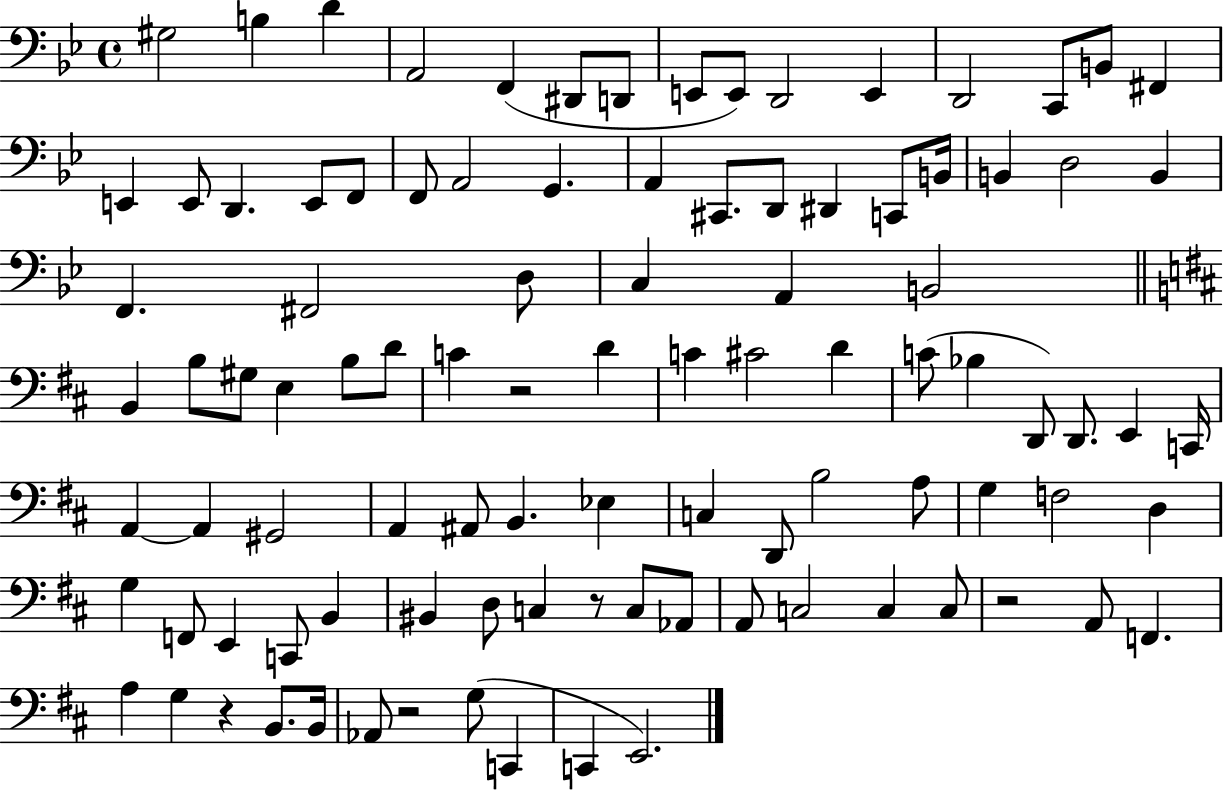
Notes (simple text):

G#3/h B3/q D4/q A2/h F2/q D#2/e D2/e E2/e E2/e D2/h E2/q D2/h C2/e B2/e F#2/q E2/q E2/e D2/q. E2/e F2/e F2/e A2/h G2/q. A2/q C#2/e. D2/e D#2/q C2/e B2/s B2/q D3/h B2/q F2/q. F#2/h D3/e C3/q A2/q B2/h B2/q B3/e G#3/e E3/q B3/e D4/e C4/q R/h D4/q C4/q C#4/h D4/q C4/e Bb3/q D2/e D2/e. E2/q C2/s A2/q A2/q G#2/h A2/q A#2/e B2/q. Eb3/q C3/q D2/e B3/h A3/e G3/q F3/h D3/q G3/q F2/e E2/q C2/e B2/q B#2/q D3/e C3/q R/e C3/e Ab2/e A2/e C3/h C3/q C3/e R/h A2/e F2/q. A3/q G3/q R/q B2/e. B2/s Ab2/e R/h G3/e C2/q C2/q E2/h.